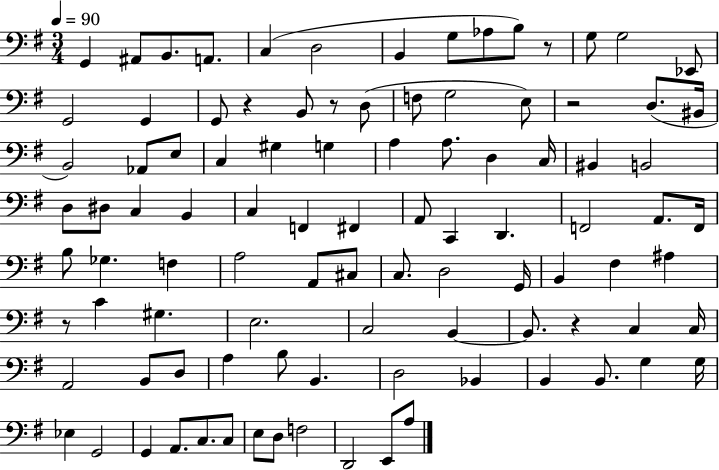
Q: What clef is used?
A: bass